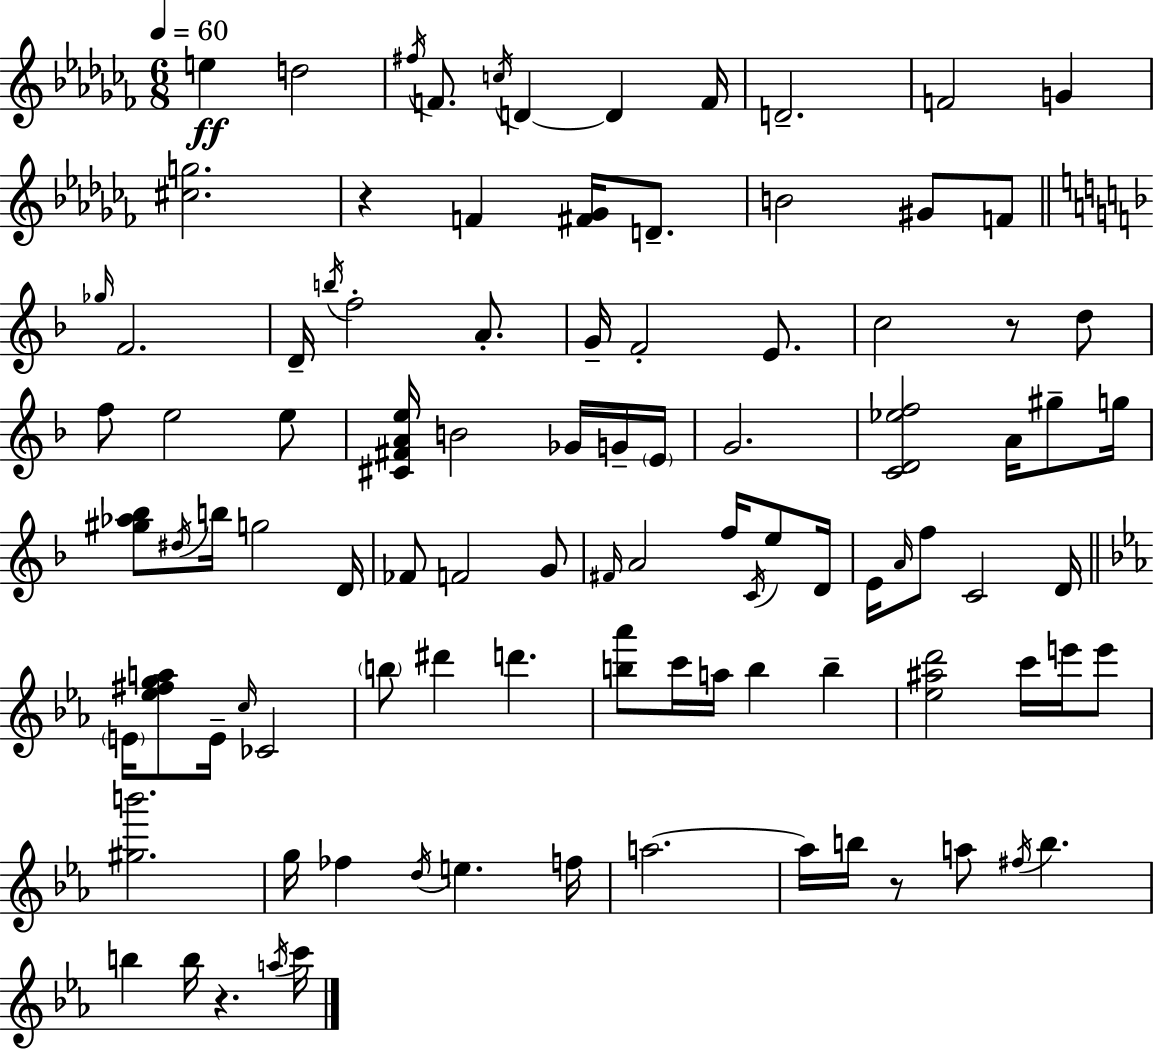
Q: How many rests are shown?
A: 4